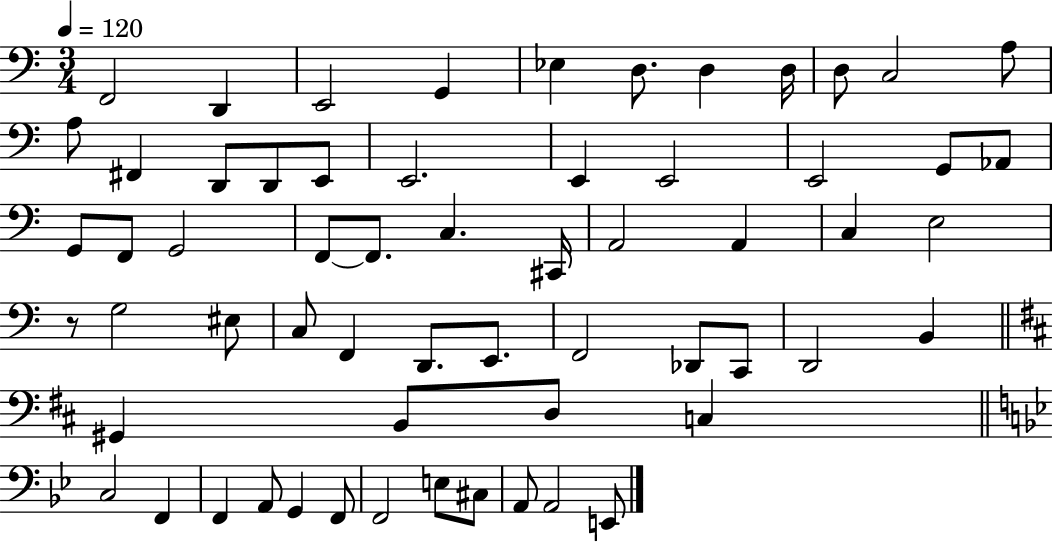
F2/h D2/q E2/h G2/q Eb3/q D3/e. D3/q D3/s D3/e C3/h A3/e A3/e F#2/q D2/e D2/e E2/e E2/h. E2/q E2/h E2/h G2/e Ab2/e G2/e F2/e G2/h F2/e F2/e. C3/q. C#2/s A2/h A2/q C3/q E3/h R/e G3/h E#3/e C3/e F2/q D2/e. E2/e. F2/h Db2/e C2/e D2/h B2/q G#2/q B2/e D3/e C3/q C3/h F2/q F2/q A2/e G2/q F2/e F2/h E3/e C#3/e A2/e A2/h E2/e